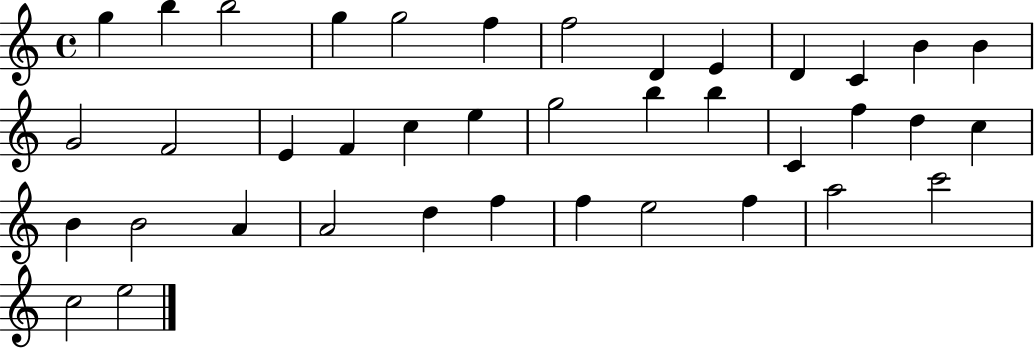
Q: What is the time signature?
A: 4/4